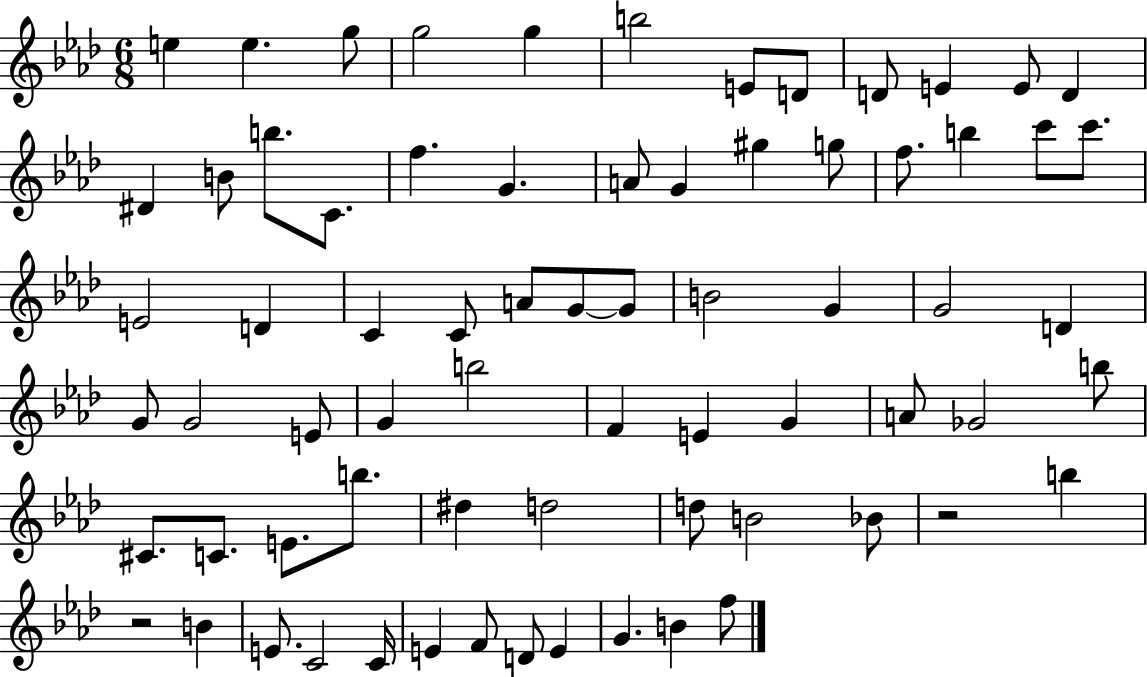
X:1
T:
M:6/8
L:1/8
K:Ab
=e2 =e3 g | g4 g2 | =b4 =E =D | =D =E2 =E =D2 |
^D2 =B =b3/2 C3/2 | f3 G3 | =A G2 ^g2 =g | f3/2 =b2 c' c'3/2 |
=E4 =D2 | C2 C =A G- G | =B4 G2 | G4 =D2 |
G G4 =E | G2 =b4 | F2 =E2 G2 | =A _G4 =b |
^C3/2 =C3/2 =E3/2 =b3/2 | ^d2 =d4 | =d =B4 _B | z4 =b2 |
z4 =B2 | =E3/2 C4 C/2 | =E2 F =D =E2 | G3 =B2 f |]